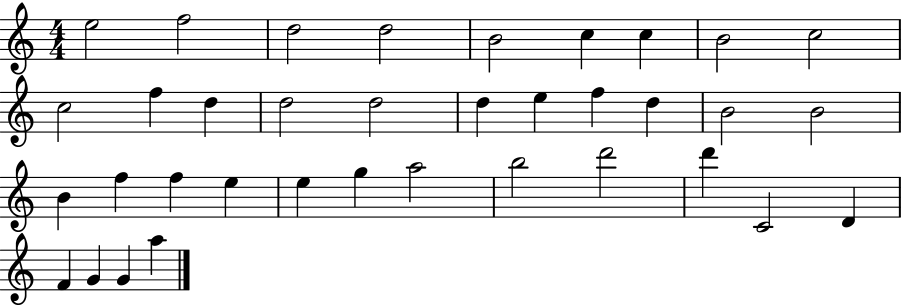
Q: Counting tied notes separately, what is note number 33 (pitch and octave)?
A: F4